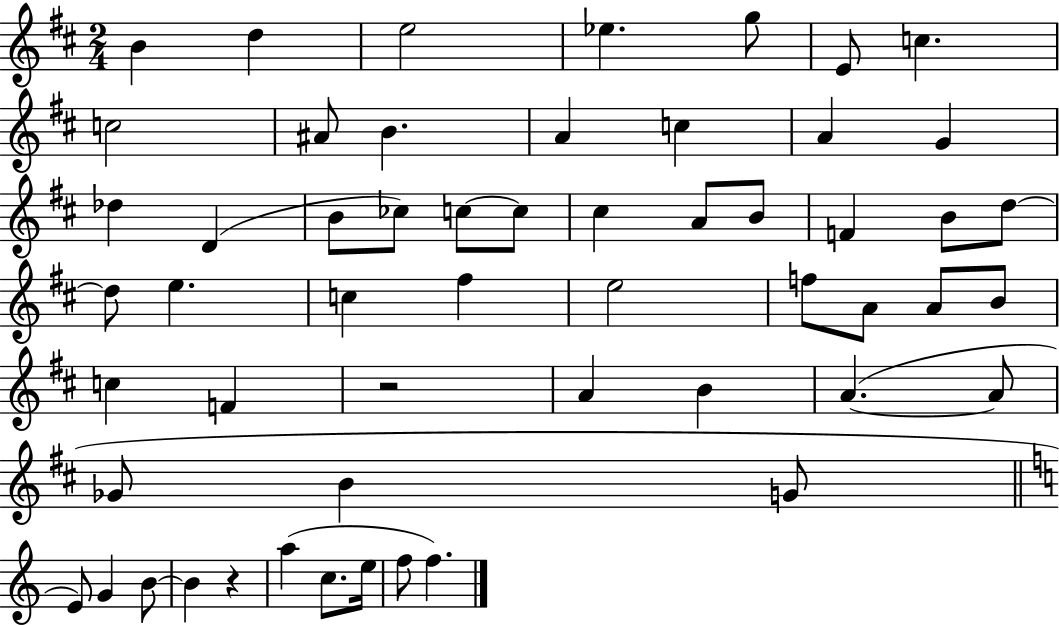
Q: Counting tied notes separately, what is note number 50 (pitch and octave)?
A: C5